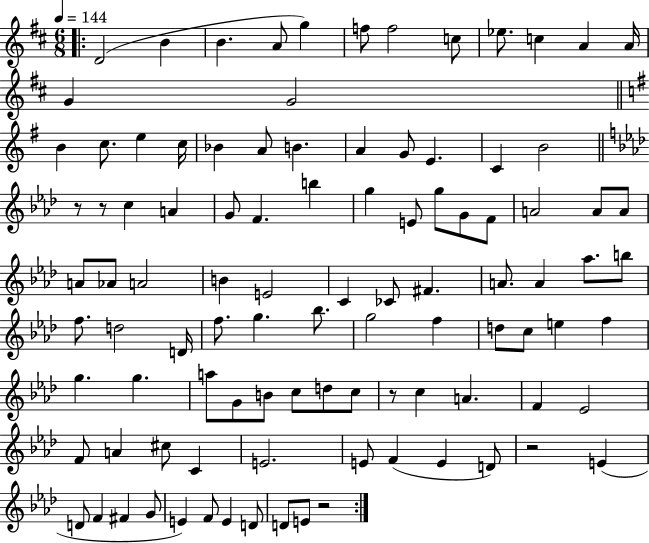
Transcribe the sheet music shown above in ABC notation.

X:1
T:
M:6/8
L:1/8
Q:1/4=144
K:D
|: (D4 B2 | B3 A g2) | =f =f4 =c | _e3/2 =c2 A2 A/2 |
G2 G4 ||
K:Em
B2 c3/2 e2 c/2 | _B2 A =B3 | A2 G E3 | C2 B4 ||
K:Fm
z z c2 =A2 | G F3 =b2 | g2 =E g G F | =A4 =A =A |
=A _A =A4 | =B2 =E4 | C2 _C ^F3 | =A3/2 =A2 _a3/2 =b |
f3/2 =d4 =D/2 | f3/2 g3 b3/2 | g4 f2 | =d c =e2 f2 |
g3 g3 | =a G =B c =d c | z c2 =A3 | F2 E4 |
F =A2 ^c =C2 | =E6 | =E (F2 =E2 =D) | z4 (=E2 |
=D F2 ^F2 G | =E2) F =E2 =D | =D =E z4 :|